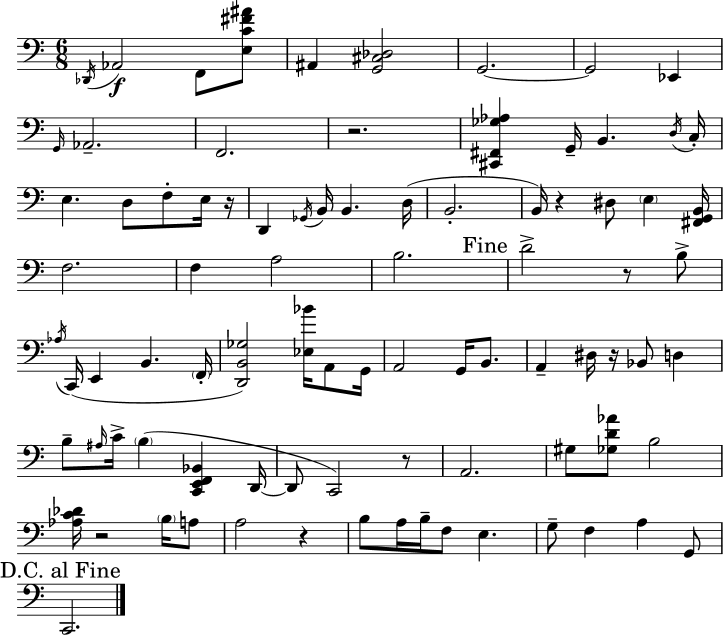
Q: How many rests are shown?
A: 8